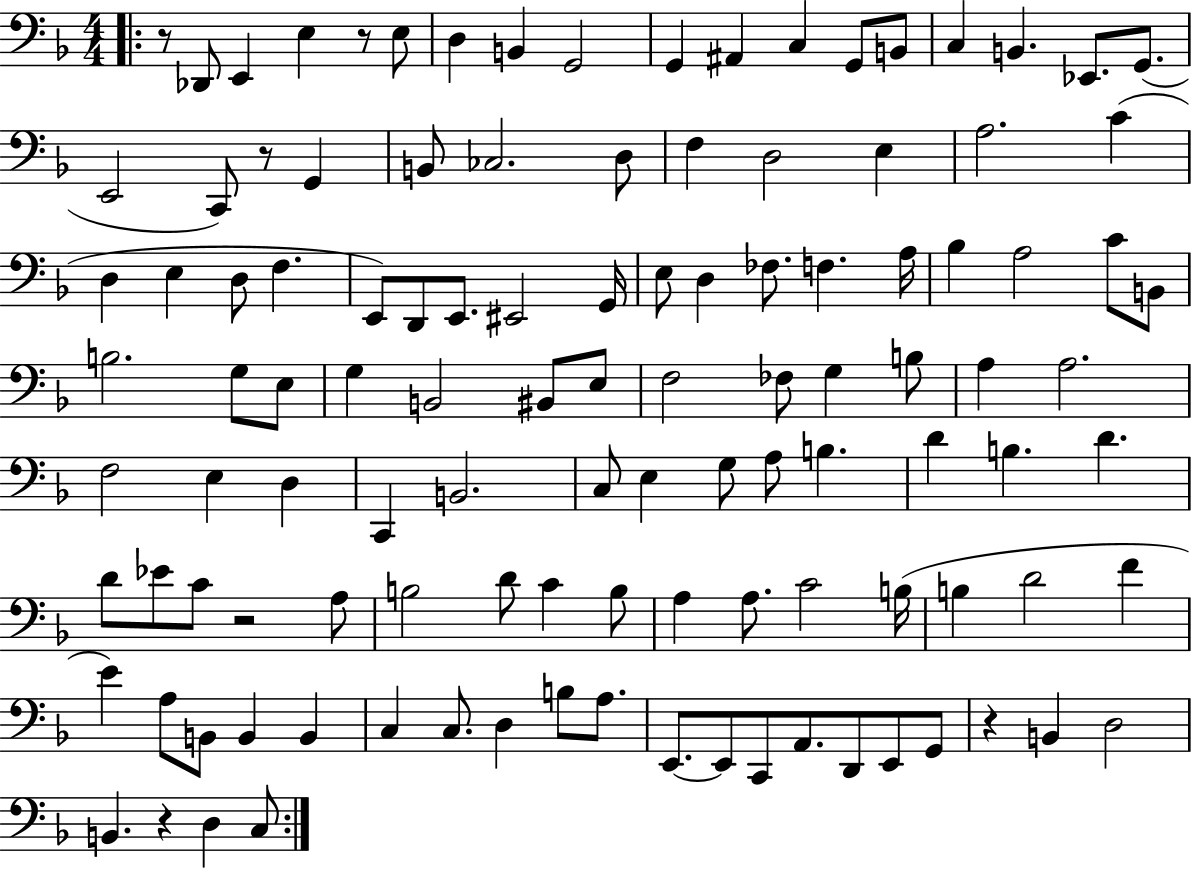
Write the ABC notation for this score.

X:1
T:
M:4/4
L:1/8
K:F clef=bass
|: z _D,, E,,2 E,2 z E, | D,2 =B,,2 G,,4 | G,,2 ^A,,2 C,2 G,, =B,, | C,2 =B,,3 _E,,3/2 (G,,3/2 |
E,,4 C,,) z G,,2 | =B,, _C,6 D, | F,2 D,4 E,2 | A,6 (C2 |
D,2 E,2 D, F,3 | E,,) D,, E,,3/2 ^E,,4 G,,/2 | E, D,2 _F,3/2 =F,3 A,/2 | B,2 A,4 C =B,, |
=B,6 G, E, | G,2 =B,,4 ^B,, E, | F,4 _F, G,2 =B, | A,2 A,6 |
F,4 E,2 D,2 | C,,2 =B,,6 | C, E,2 G, A, =B,3 | D2 =B,3 D3 |
D _E C z4 A, | =B,4 D C2 =B, | A,2 A,3/2 C4 (=B,/2 | =B,2 D4 F2 |
E2) A, =B,, =B,,2 =B,,2 | C,2 C,3/2 D,2 =B, A,3/2 | E,,3/2- E,, C,, A,,3/2 D,, E,, G,, | z2 =B,,2 D,4 |
=B,,3 z2 D,2 C, :|